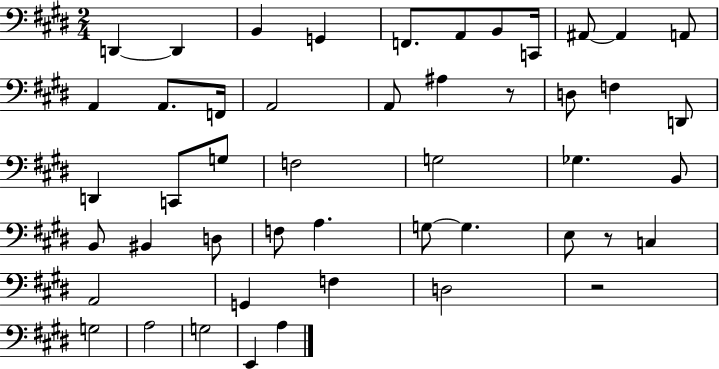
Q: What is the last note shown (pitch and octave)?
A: A3